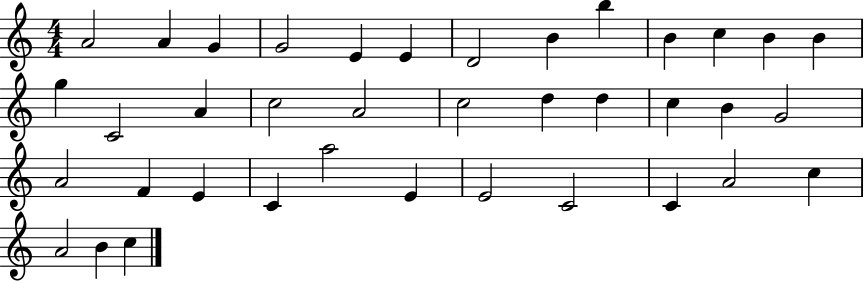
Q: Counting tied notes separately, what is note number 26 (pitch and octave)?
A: F4